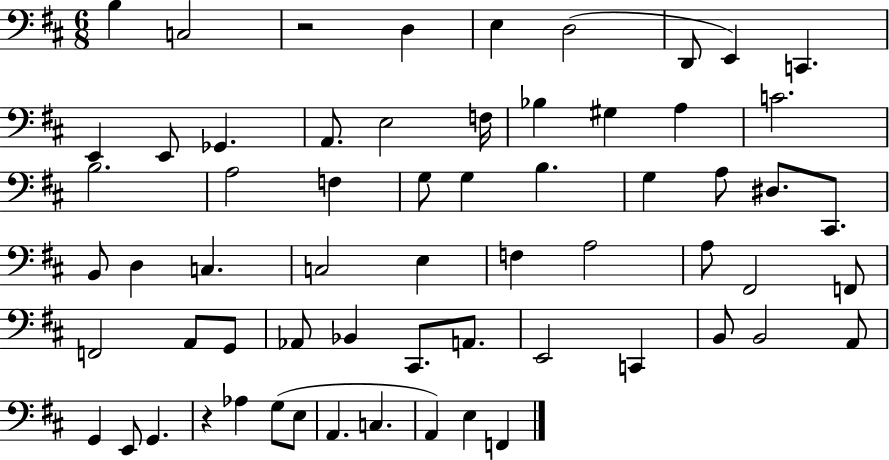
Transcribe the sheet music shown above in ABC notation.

X:1
T:
M:6/8
L:1/8
K:D clef=bass
B,2 =C,4 | z4 D,2 | E,2 (D,4 | D,, E,,2) =C,,3 |
E,,2 E,, _G,,3 | A,,3/2 E,4 =F,/2 | _B,2 ^G,2 A,2 | =C6 |
B,6 | A,4 =F,2 | G, G,2 B,3 | G,2 A, ^D,3/2 C,,3/2 |
B,, D,2 =C,3 | =C,4 E,2 | =F,2 A,4 | A, F,,4 =F,, |
=F,,4 A,, G,, | _A,, _B,,2 C,,3/2 =A,,3/2 | E,,4 =C,,2 | B,, B,,4 A,, |
G,,2 E,, G,,3 | z2 _A,2 (G, E, | A,,3 =C,3 | A,,2) E,2 =F,,2 |]